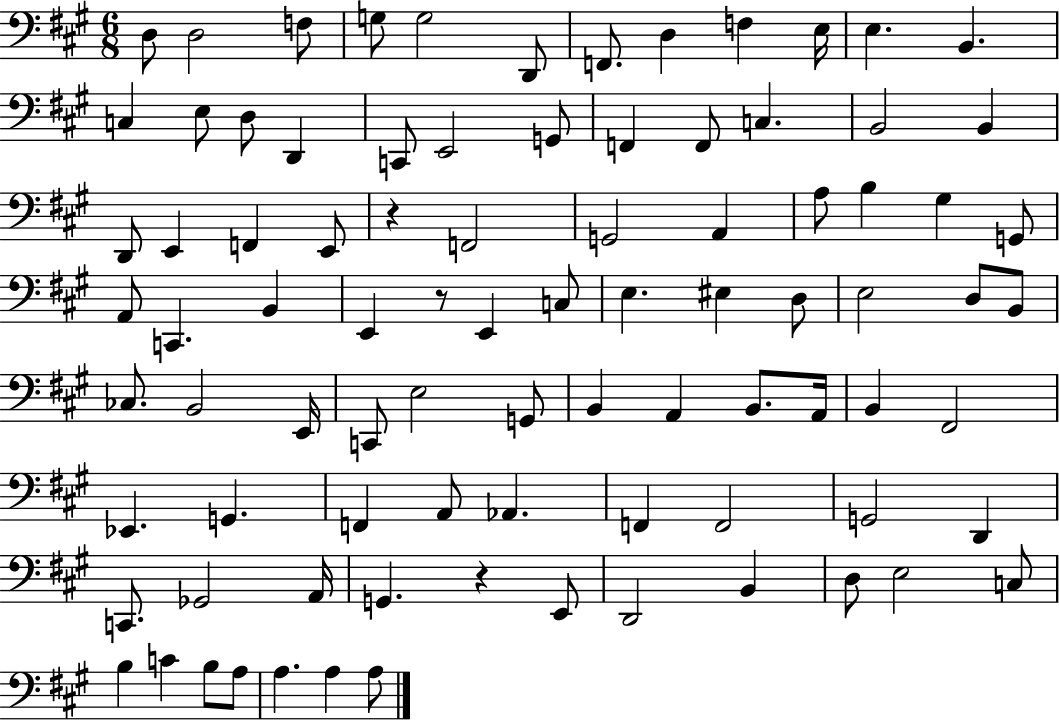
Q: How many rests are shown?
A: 3